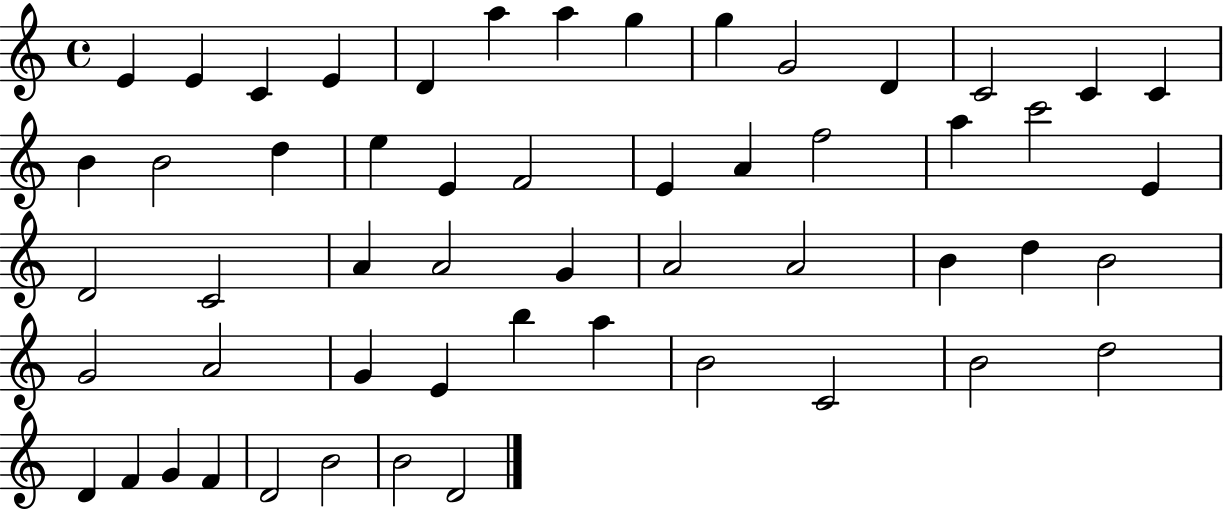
E4/q E4/q C4/q E4/q D4/q A5/q A5/q G5/q G5/q G4/h D4/q C4/h C4/q C4/q B4/q B4/h D5/q E5/q E4/q F4/h E4/q A4/q F5/h A5/q C6/h E4/q D4/h C4/h A4/q A4/h G4/q A4/h A4/h B4/q D5/q B4/h G4/h A4/h G4/q E4/q B5/q A5/q B4/h C4/h B4/h D5/h D4/q F4/q G4/q F4/q D4/h B4/h B4/h D4/h